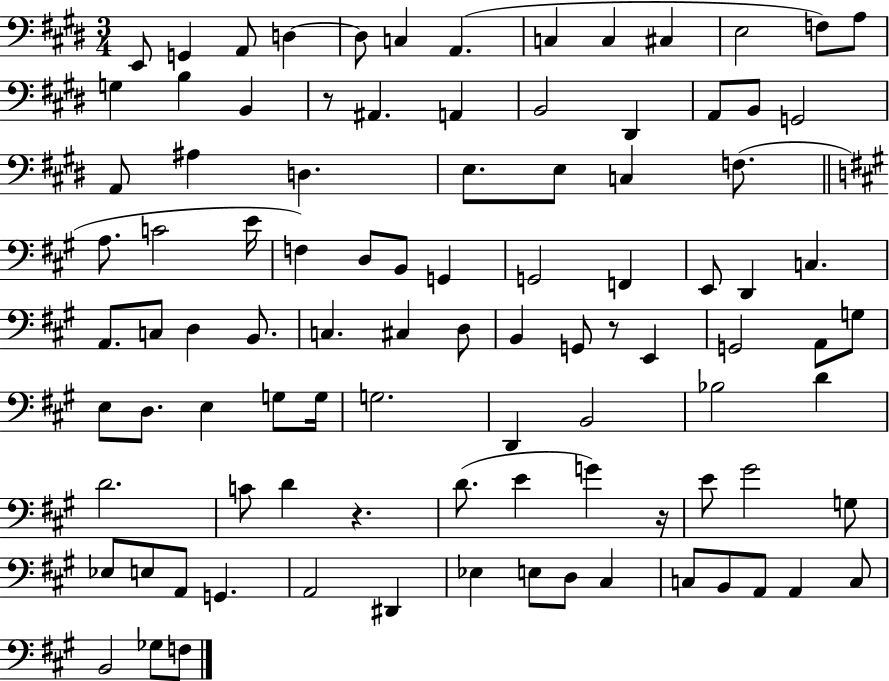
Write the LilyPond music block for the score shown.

{
  \clef bass
  \numericTimeSignature
  \time 3/4
  \key e \major
  e,8 g,4 a,8 d4~ | d8 c4 a,4.( | c4 c4 cis4 | e2 f8) a8 | \break g4 b4 b,4 | r8 ais,4. a,4 | b,2 dis,4 | a,8 b,8 g,2 | \break a,8 ais4 d4. | e8. e8 c4 f8.( | \bar "||" \break \key a \major a8. c'2 e'16 | f4) d8 b,8 g,4 | g,2 f,4 | e,8 d,4 c4. | \break a,8. c8 d4 b,8. | c4. cis4 d8 | b,4 g,8 r8 e,4 | g,2 a,8 g8 | \break e8 d8. e4 g8 g16 | g2. | d,4 b,2 | bes2 d'4 | \break d'2. | c'8 d'4 r4. | d'8.( e'4 g'4) r16 | e'8 gis'2 g8 | \break ees8 e8 a,8 g,4. | a,2 dis,4 | ees4 e8 d8 cis4 | c8 b,8 a,8 a,4 c8 | \break b,2 ges8 f8 | \bar "|."
}